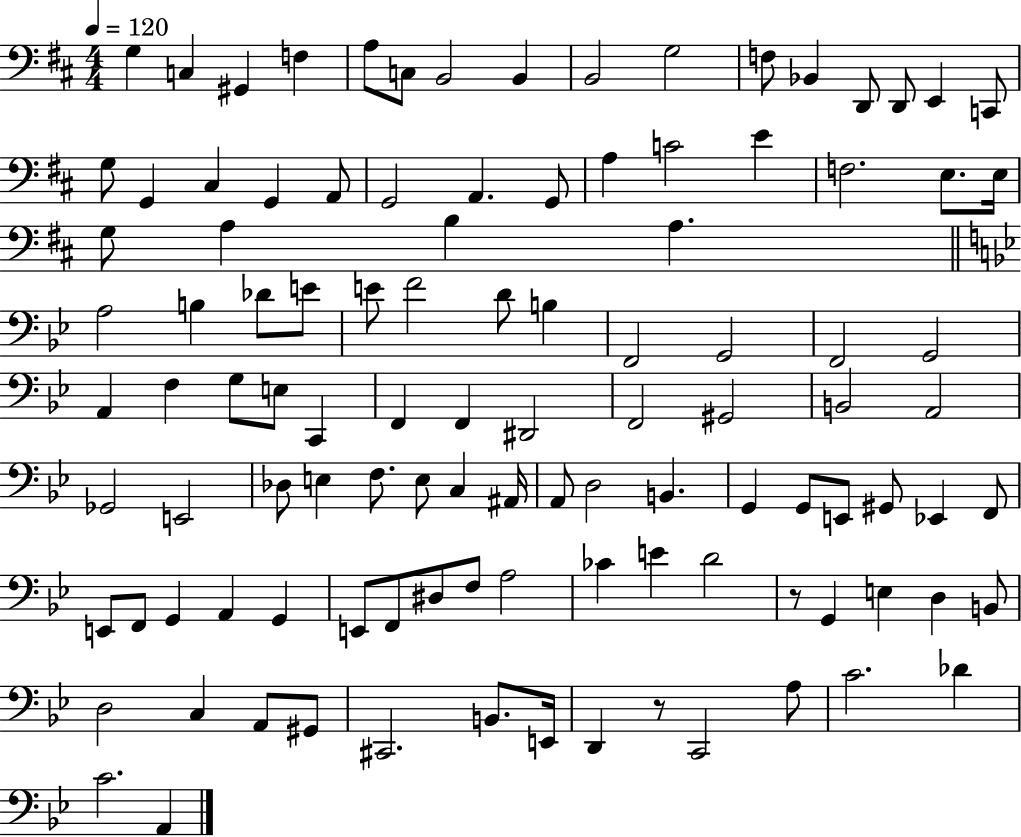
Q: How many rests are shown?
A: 2